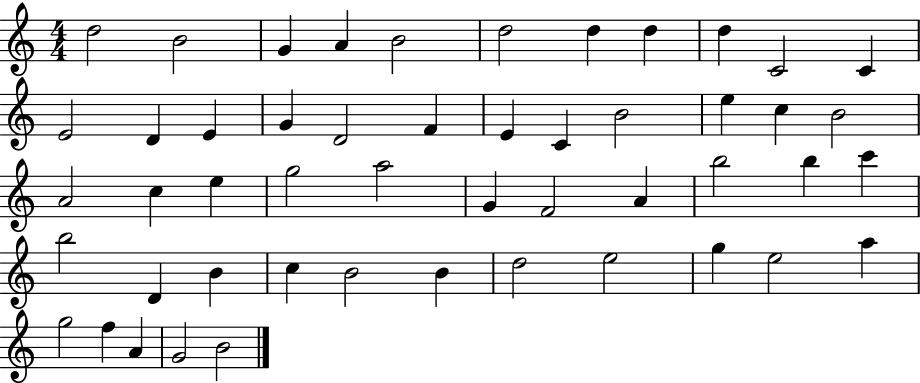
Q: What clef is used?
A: treble